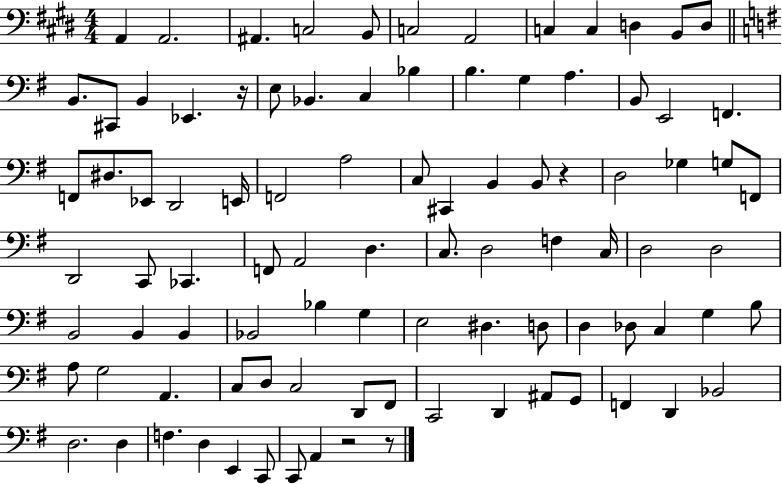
{
  \clef bass
  \numericTimeSignature
  \time 4/4
  \key e \major
  a,4 a,2. | ais,4. c2 b,8 | c2 a,2 | c4 c4 d4 b,8 d8 | \break \bar "||" \break \key e \minor b,8. cis,8 b,4 ees,4. r16 | e8 bes,4. c4 bes4 | b4. g4 a4. | b,8 e,2 f,4. | \break f,8 dis8. ees,8 d,2 e,16 | f,2 a2 | c8 cis,4 b,4 b,8 r4 | d2 ges4 g8 f,8 | \break d,2 c,8 ces,4. | f,8 a,2 d4. | c8. d2 f4 c16 | d2 d2 | \break b,2 b,4 b,4 | bes,2 bes4 g4 | e2 dis4. d8 | d4 des8 c4 g4 b8 | \break a8 g2 a,4. | c8 d8 c2 d,8 fis,8 | c,2 d,4 ais,8 g,8 | f,4 d,4 bes,2 | \break d2. d4 | f4. d4 e,4 c,8 | c,8 a,4 r2 r8 | \bar "|."
}